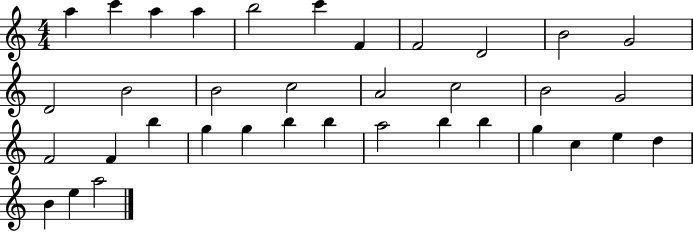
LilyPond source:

{
  \clef treble
  \numericTimeSignature
  \time 4/4
  \key c \major
  a''4 c'''4 a''4 a''4 | b''2 c'''4 f'4 | f'2 d'2 | b'2 g'2 | \break d'2 b'2 | b'2 c''2 | a'2 c''2 | b'2 g'2 | \break f'2 f'4 b''4 | g''4 g''4 b''4 b''4 | a''2 b''4 b''4 | g''4 c''4 e''4 d''4 | \break b'4 e''4 a''2 | \bar "|."
}